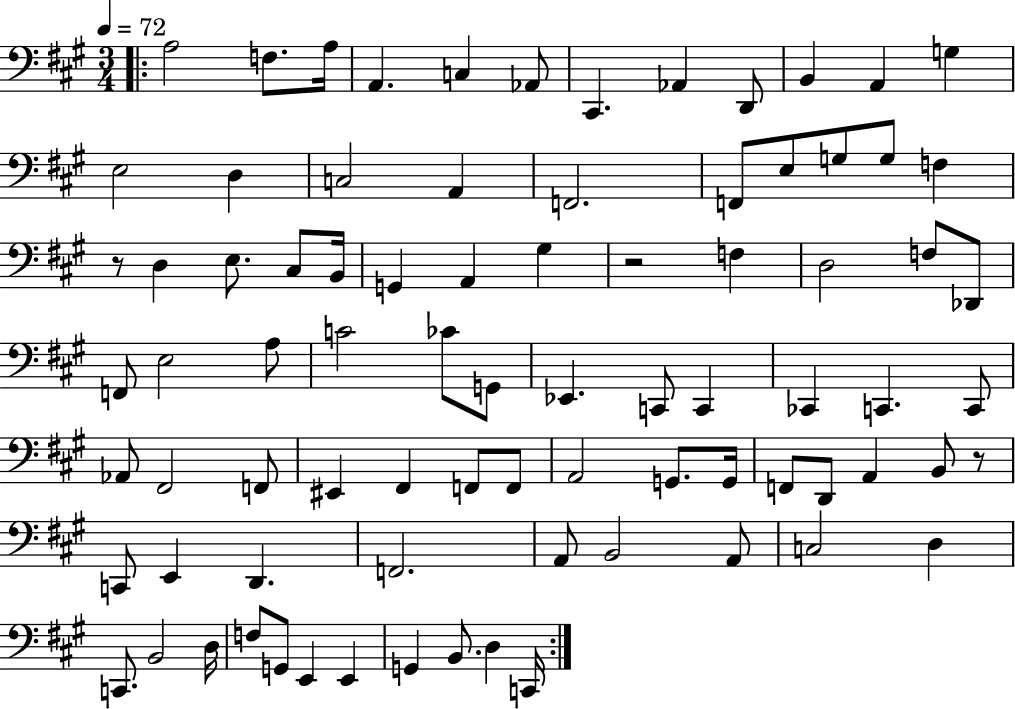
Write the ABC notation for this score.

X:1
T:
M:3/4
L:1/8
Q:1/4=72
K:A clef=bass
|: A,4 =F,3/2 A,/2 | A,,3 =C,2 _A,, | C,,3 _A,,2 D,, | B,,2 A,,2 =G,2 |
E,4 D,2 | =C,4 A,,2 | =F,,6 | =F,, E, =G, =G, =F,2 |
z D,2 E,3/2 C, B,,/2 | =G,,2 A,,2 ^G,2 | z4 =F,2 | D,4 =F, _D,, |
=F,, E,4 A, | =C4 _C =G,, | _E,,3 =C,, =C,,2 | _C,,2 =C,,3 =C,, |
_A,, F,,4 =F,, | ^E,,2 F,,2 =F,, =F,, | A,,4 =G,,3/2 =G,,/2 | =F,, D,, A,,2 B,, z |
=C,, E,,2 D,,3 | =F,,6 | A,, B,,4 A,, | =C,4 D,2 |
=C,,3/2 B,,4 D,/2 | =F, =G,, E,,2 E,,2 | =G,,2 B,,3/2 D,2 =C,,/2 :|